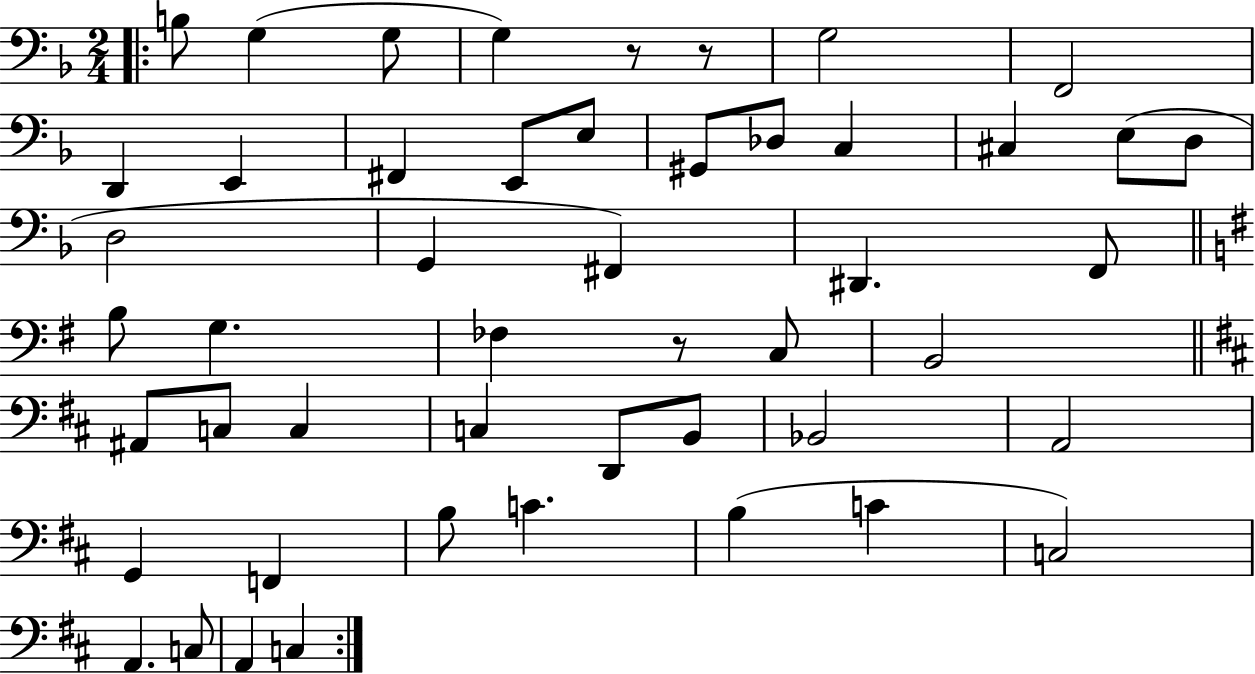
{
  \clef bass
  \numericTimeSignature
  \time 2/4
  \key f \major
  \repeat volta 2 { \bar ".|:" b8 g4( g8 | g4) r8 r8 | g2 | f,2 | \break d,4 e,4 | fis,4 e,8 e8 | gis,8 des8 c4 | cis4 e8( d8 | \break d2 | g,4 fis,4) | dis,4. f,8 | \bar "||" \break \key e \minor b8 g4. | fes4 r8 c8 | b,2 | \bar "||" \break \key b \minor ais,8 c8 c4 | c4 d,8 b,8 | bes,2 | a,2 | \break g,4 f,4 | b8 c'4. | b4( c'4 | c2) | \break a,4. c8 | a,4 c4 | }
}